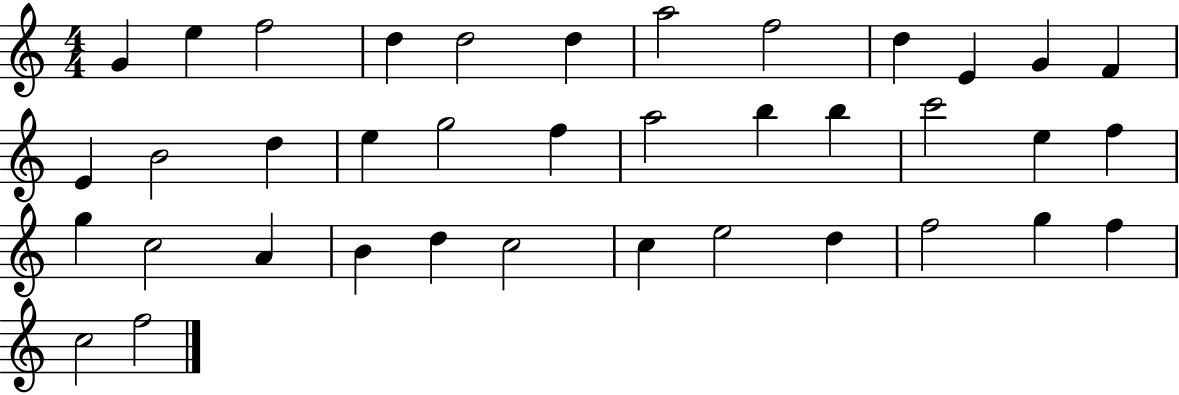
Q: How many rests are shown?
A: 0